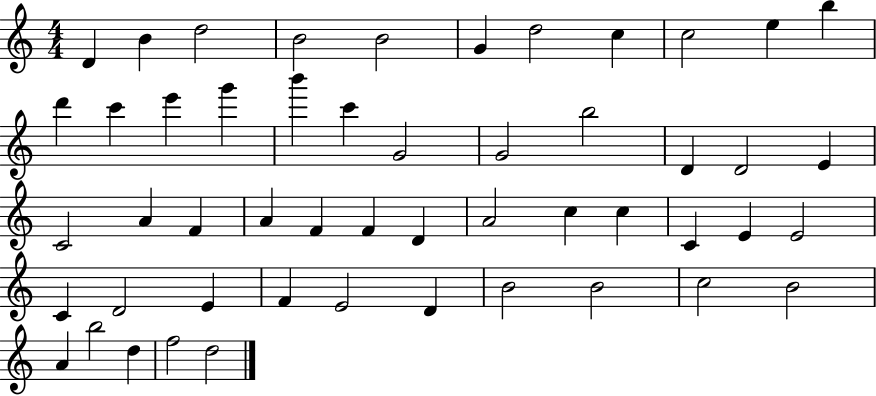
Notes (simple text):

D4/q B4/q D5/h B4/h B4/h G4/q D5/h C5/q C5/h E5/q B5/q D6/q C6/q E6/q G6/q B6/q C6/q G4/h G4/h B5/h D4/q D4/h E4/q C4/h A4/q F4/q A4/q F4/q F4/q D4/q A4/h C5/q C5/q C4/q E4/q E4/h C4/q D4/h E4/q F4/q E4/h D4/q B4/h B4/h C5/h B4/h A4/q B5/h D5/q F5/h D5/h